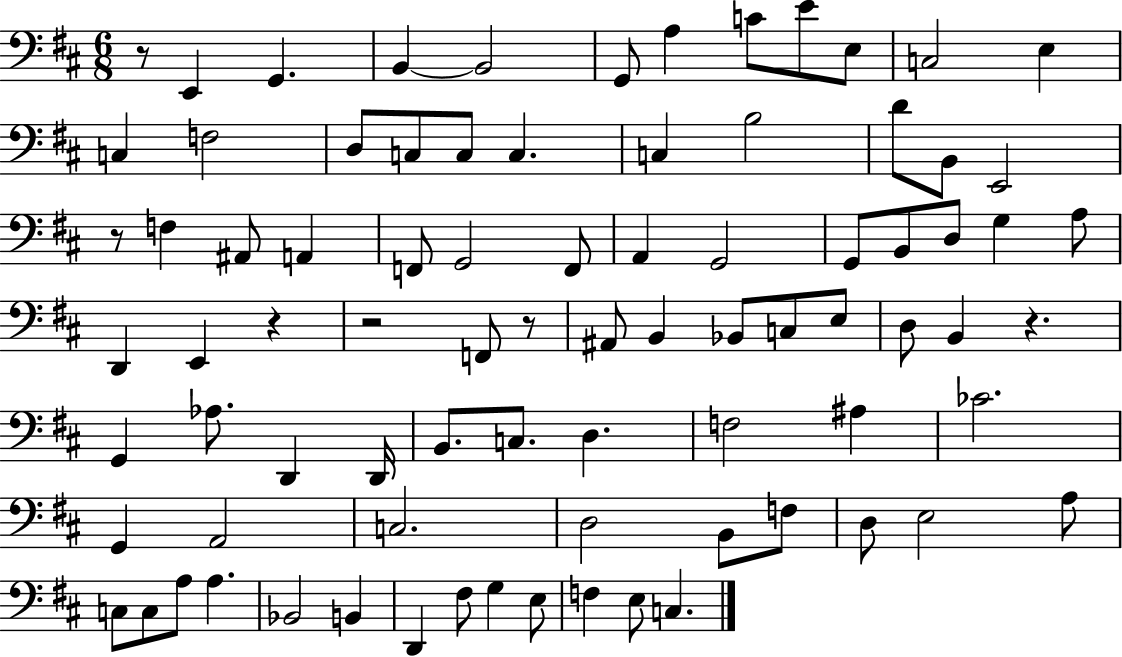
{
  \clef bass
  \numericTimeSignature
  \time 6/8
  \key d \major
  r8 e,4 g,4. | b,4~ b,2 | g,8 a4 c'8 e'8 e8 | c2 e4 | \break c4 f2 | d8 c8 c8 c4. | c4 b2 | d'8 b,8 e,2 | \break r8 f4 ais,8 a,4 | f,8 g,2 f,8 | a,4 g,2 | g,8 b,8 d8 g4 a8 | \break d,4 e,4 r4 | r2 f,8 r8 | ais,8 b,4 bes,8 c8 e8 | d8 b,4 r4. | \break g,4 aes8. d,4 d,16 | b,8. c8. d4. | f2 ais4 | ces'2. | \break g,4 a,2 | c2. | d2 b,8 f8 | d8 e2 a8 | \break c8 c8 a8 a4. | bes,2 b,4 | d,4 fis8 g4 e8 | f4 e8 c4. | \break \bar "|."
}